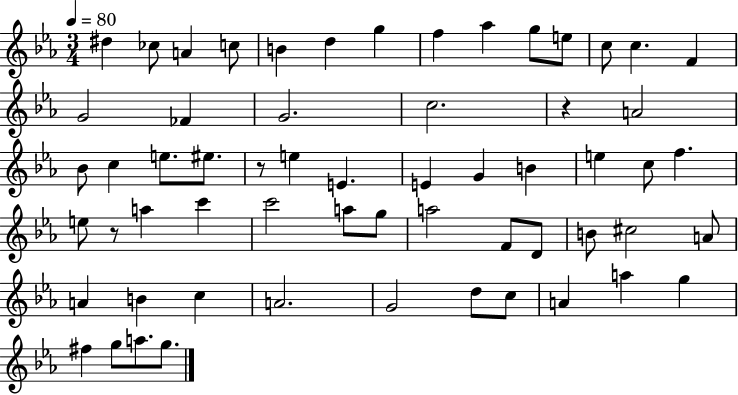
D#5/q Cb5/e A4/q C5/e B4/q D5/q G5/q F5/q Ab5/q G5/e E5/e C5/e C5/q. F4/q G4/h Fb4/q G4/h. C5/h. R/q A4/h Bb4/e C5/q E5/e. E#5/e. R/e E5/q E4/q. E4/q G4/q B4/q E5/q C5/e F5/q. E5/e R/e A5/q C6/q C6/h A5/e G5/e A5/h F4/e D4/e B4/e C#5/h A4/e A4/q B4/q C5/q A4/h. G4/h D5/e C5/e A4/q A5/q G5/q F#5/q G5/e A5/e. G5/e.